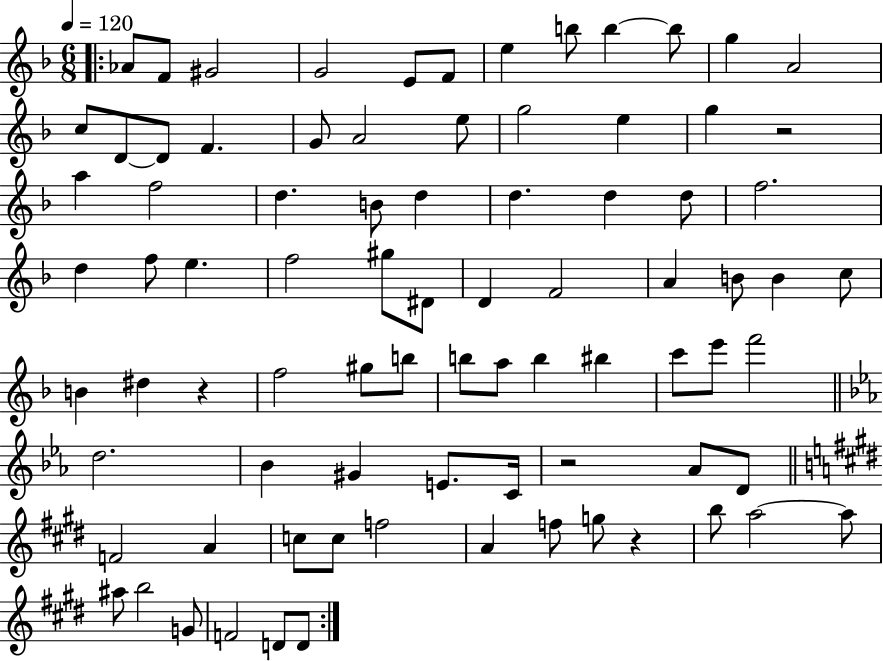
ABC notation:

X:1
T:
M:6/8
L:1/8
Q:1/4=120
K:F
|: _A F ^G4 | G4 E F | e2 =b =b2- =b | g2 A4 |
c D- D F3 | G A4 e | g4 e2 | g2 z4 |
a2 f4 | d3 =B d2 | d3 d2 d | f6 |
d2 f e3 | f4 ^g ^D | D2 F4 | A2 =B =B2 c |
=B2 ^d2 z2 | f4 ^g =b | =b a =b2 ^b2 | c' e' f'4 ||
K:Eb
d6 | B2 ^G2 =E3/2 C/2 | z4 A D ||
K:E
=F4 A2 | =c =c =f4 | A2 =f =g z2 | b a4- a |
^a b4 =G | =F4 =D =D :|